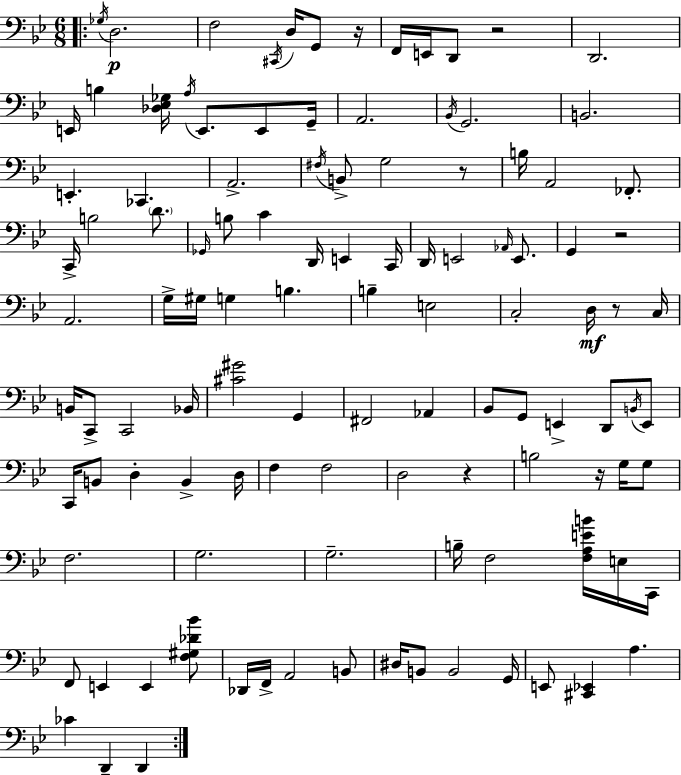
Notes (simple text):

{Gb3/s} D3/h. F3/h {C#2/s} D3/s G2/e R/s F2/s E2/s D2/e R/h D2/h. E2/s B3/q [Db3,Eb3,Gb3]/s {A3/s} E2/e. E2/e G2/s A2/h. {Bb2/s} G2/h. B2/h. E2/q. Cb2/q. A2/h. {F#3/s} B2/e G3/h R/e B3/s A2/h Fb2/e. C2/s B3/h D4/e. {Gb2/s} B3/e C4/q D2/s E2/q C2/s D2/s E2/h {Ab2/s} E2/e. G2/q R/h A2/h. G3/s G#3/s G3/q B3/q. B3/q E3/h C3/h D3/s R/e C3/s B2/s C2/e C2/h Bb2/s [C#4,G#4]/h G2/q F#2/h Ab2/q Bb2/e G2/e E2/q D2/e {B2/s} E2/e C2/s B2/e D3/q B2/q D3/s F3/q F3/h D3/h R/q B3/h R/s G3/s G3/e F3/h. G3/h. G3/h. B3/s F3/h [F3,A3,E4,B4]/s E3/s C2/s F2/e E2/q E2/q [F3,G#3,Db4,Bb4]/e Db2/s F2/s A2/h B2/e D#3/s B2/e B2/h G2/s E2/e [C#2,Eb2]/q A3/q. Cb4/q D2/q D2/q